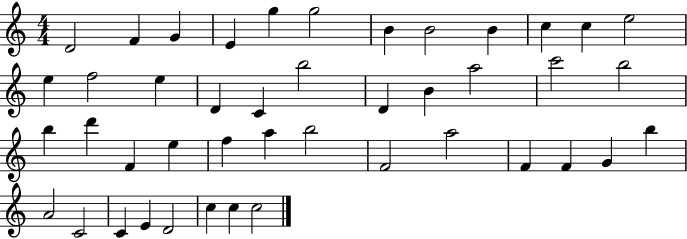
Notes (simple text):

D4/h F4/q G4/q E4/q G5/q G5/h B4/q B4/h B4/q C5/q C5/q E5/h E5/q F5/h E5/q D4/q C4/q B5/h D4/q B4/q A5/h C6/h B5/h B5/q D6/q F4/q E5/q F5/q A5/q B5/h F4/h A5/h F4/q F4/q G4/q B5/q A4/h C4/h C4/q E4/q D4/h C5/q C5/q C5/h